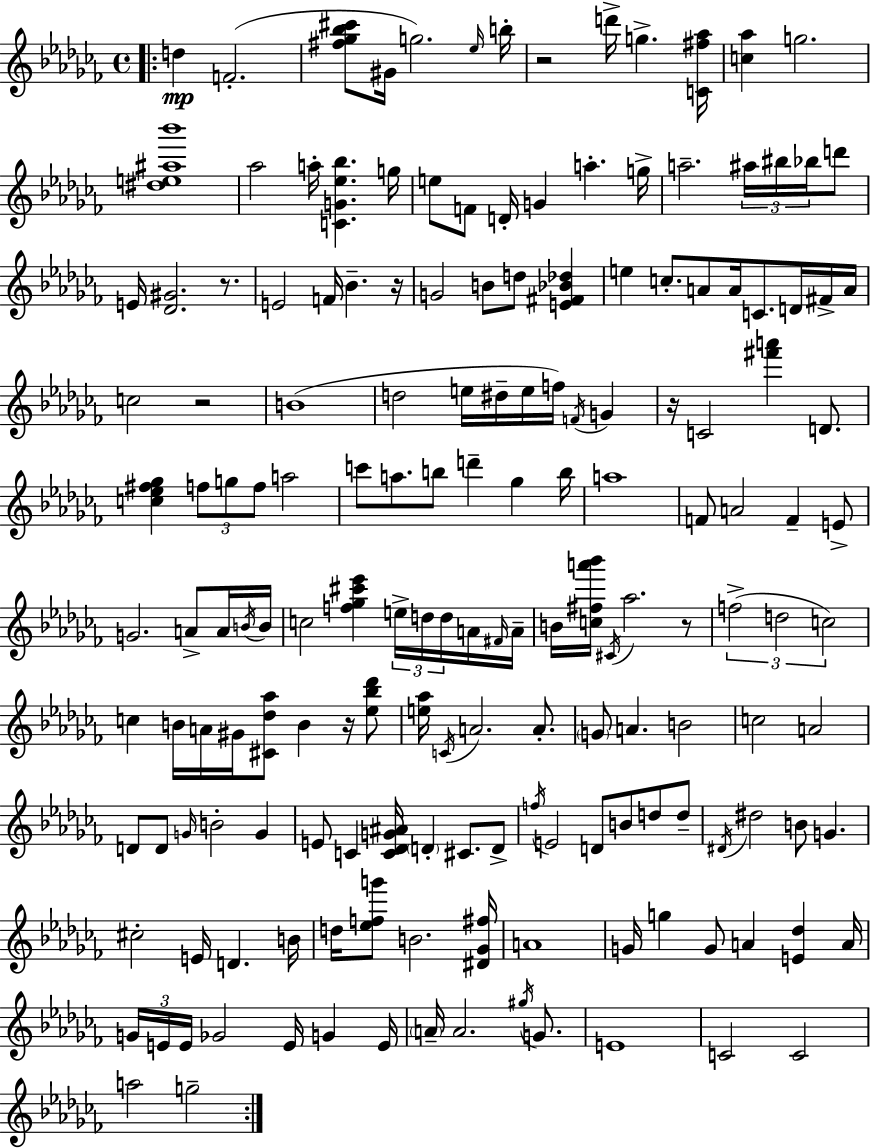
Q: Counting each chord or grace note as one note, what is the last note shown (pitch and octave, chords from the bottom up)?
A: G5